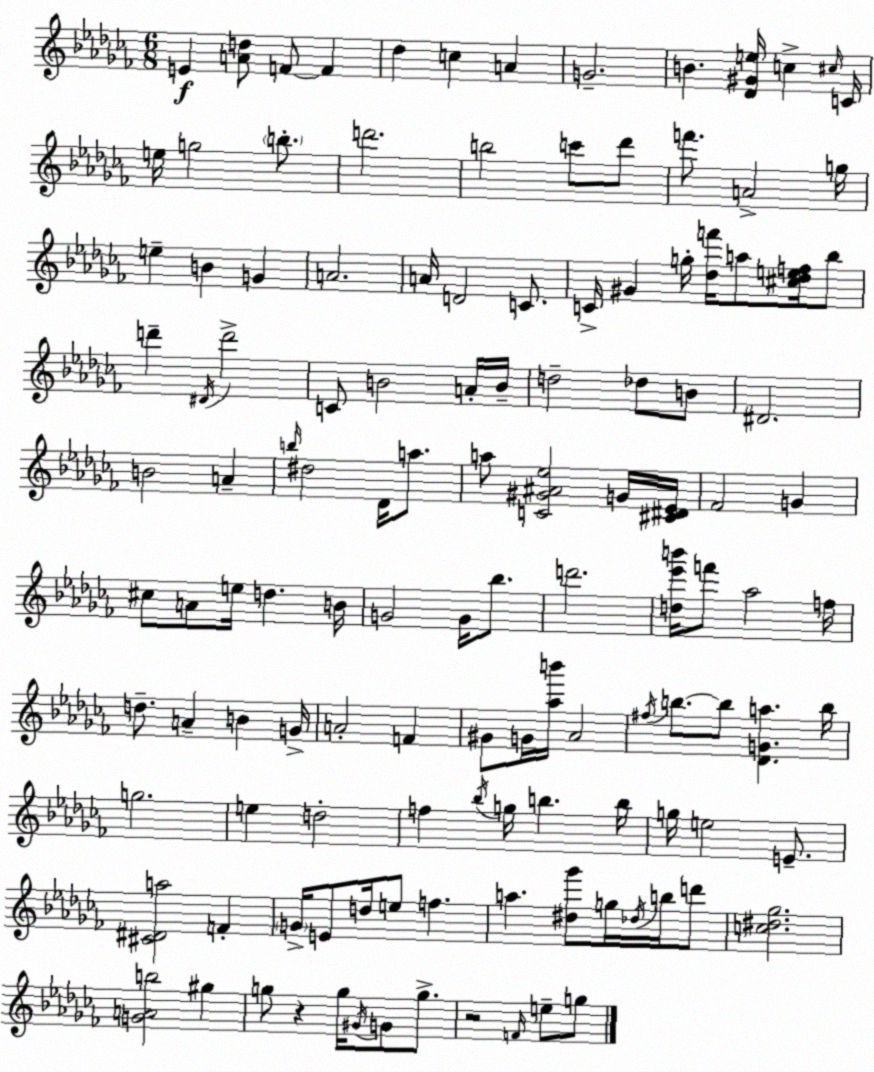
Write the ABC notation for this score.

X:1
T:
M:6/8
L:1/8
K:Abm
!f!=E2 [=A=d] =F- =F2 | d2 =c2 =A2 | !tenuto!=G6 | =B3 [D^G=e]/2 !accent!=c2 {^c/2} =C/2 |
=e/2 =g4 .=b3/2 | =d'6 | =b4 =c' d' | =f'3/2 !accent!=A4 =g/2 |
!tenuto!=e2 =B2 =G2 | =A6 | =A/2 =D4 =C3/2 | !accent!=C/2 ^G2 .=g/2 [d=f']/2 =a [^cd=e=f]/2 b |
!tenuto!=d'2 {/^D/2} !accent!=d'4 | =C =B4 .=A/2 !tenuto!=B/2 | !tenuto!=d4 _d =B | ^D6 |
=B4 !tenuto!=A2 | {=b/2} ^d4 _D/2 =a3/2 | =a [=C^G^Ae]4 =G/2 [^C^DE]/2 | F4 =G2 |
^c =A =e/2 =d3 =B/2 | =G4 =G/2 b3/2 | =d'6 | [=de'=b']/2 =f' a4 =f/2 |
!tenuto!=d3/2 !tenuto!=A2 =B2 !accent!=G/2 | .=A4 =F2 | ^G =G/2 [a=b']/2 A4 | {/^f/2} =b3/2- =b [D=G=a]3 =b/2 |
=g6 | =e2 .=d4 | =f2 {/b/2} =g/2 =b3 =b/2 | =g/2 =e4 !tenuto!=E3/2 |
[^C^D=a]4 .=F2 | !accent!=G/2 =E =d/2 =e =f3 | =a3 [^dg'] =g/2 {/_d/2} =b/2 =d' | [=c^dg]6 |
[=G=A=b]4 ^g2 | =g z2 =g/2 {/^G/2} =G !accent!=g3/2 | z4 {=F/2} !tenuto!=e =g |]